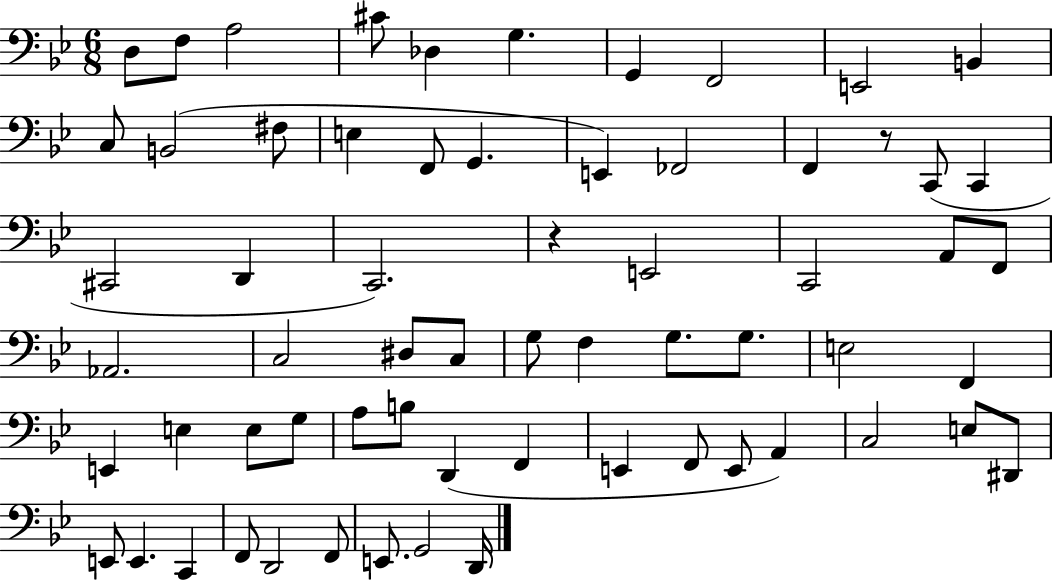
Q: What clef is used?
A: bass